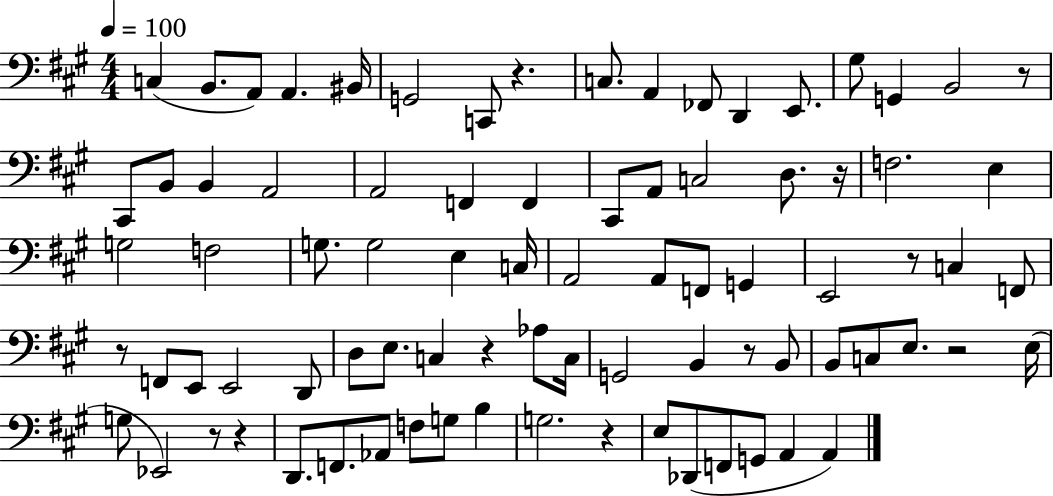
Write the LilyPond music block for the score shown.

{
  \clef bass
  \numericTimeSignature
  \time 4/4
  \key a \major
  \tempo 4 = 100
  c4( b,8. a,8) a,4. bis,16 | g,2 c,8 r4. | c8. a,4 fes,8 d,4 e,8. | gis8 g,4 b,2 r8 | \break cis,8 b,8 b,4 a,2 | a,2 f,4 f,4 | cis,8 a,8 c2 d8. r16 | f2. e4 | \break g2 f2 | g8. g2 e4 c16 | a,2 a,8 f,8 g,4 | e,2 r8 c4 f,8 | \break r8 f,8 e,8 e,2 d,8 | d8 e8. c4 r4 aes8 c16 | g,2 b,4 r8 b,8 | b,8 c8 e8. r2 e16( | \break g8 ees,2) r8 r4 | d,8. f,8. aes,8 f8 g8 b4 | g2. r4 | e8 des,8( f,8 g,8 a,4 a,4) | \break \bar "|."
}